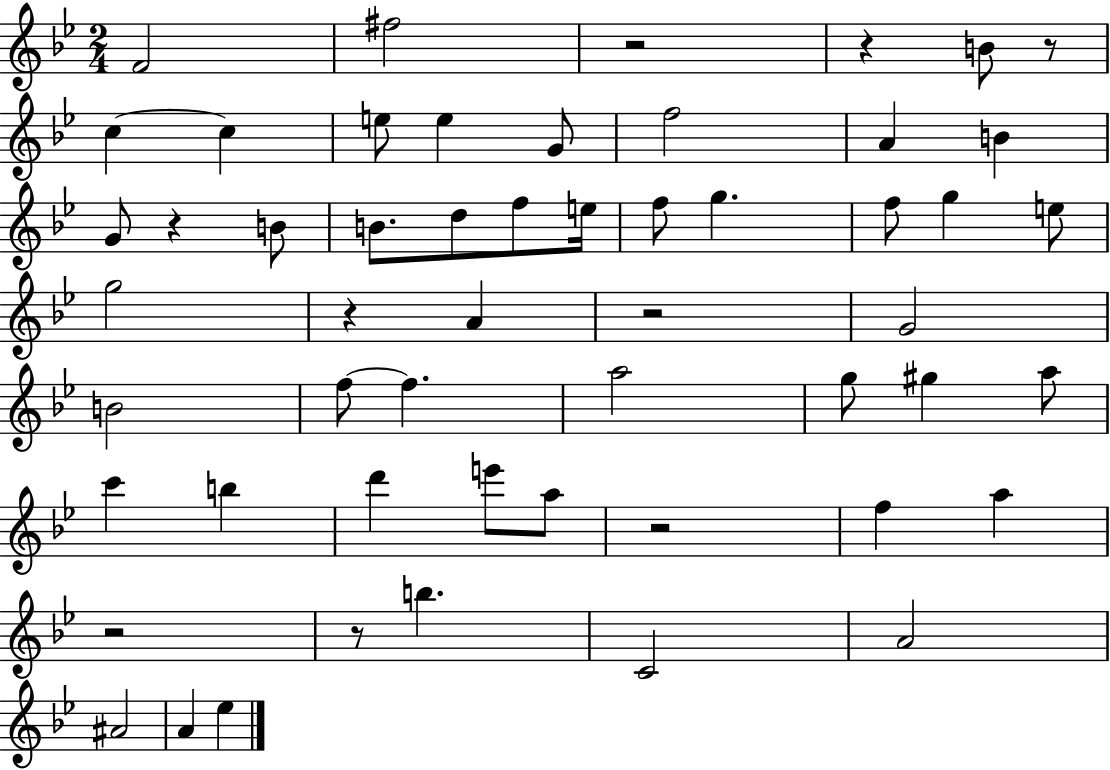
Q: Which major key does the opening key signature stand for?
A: Bb major